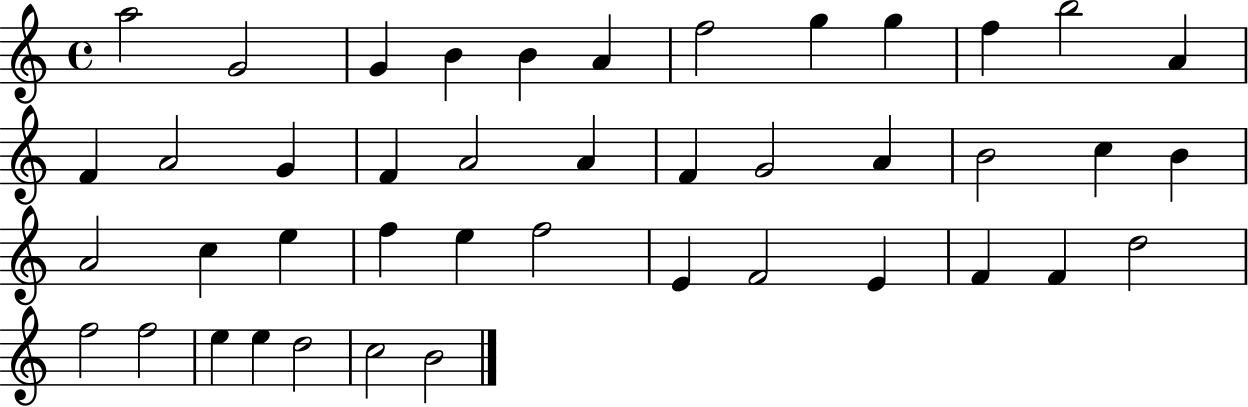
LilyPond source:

{
  \clef treble
  \time 4/4
  \defaultTimeSignature
  \key c \major
  a''2 g'2 | g'4 b'4 b'4 a'4 | f''2 g''4 g''4 | f''4 b''2 a'4 | \break f'4 a'2 g'4 | f'4 a'2 a'4 | f'4 g'2 a'4 | b'2 c''4 b'4 | \break a'2 c''4 e''4 | f''4 e''4 f''2 | e'4 f'2 e'4 | f'4 f'4 d''2 | \break f''2 f''2 | e''4 e''4 d''2 | c''2 b'2 | \bar "|."
}